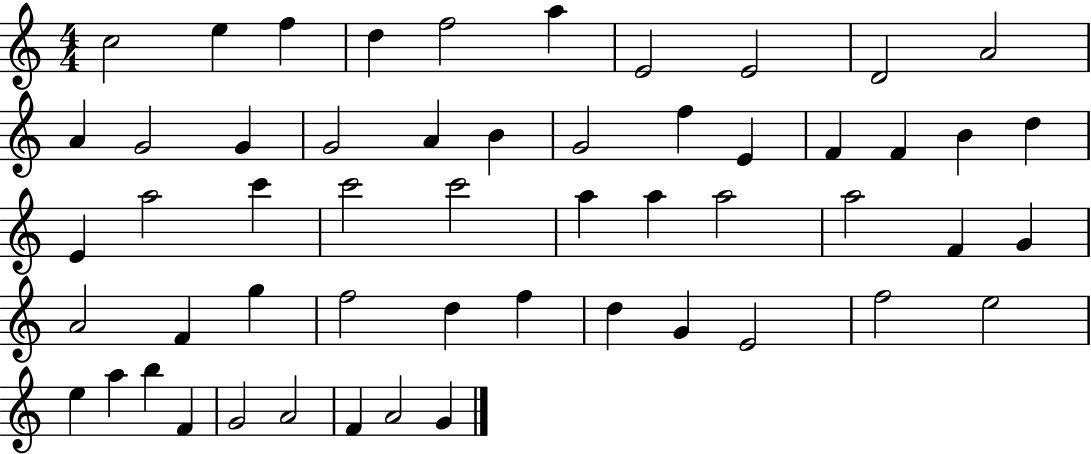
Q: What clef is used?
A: treble